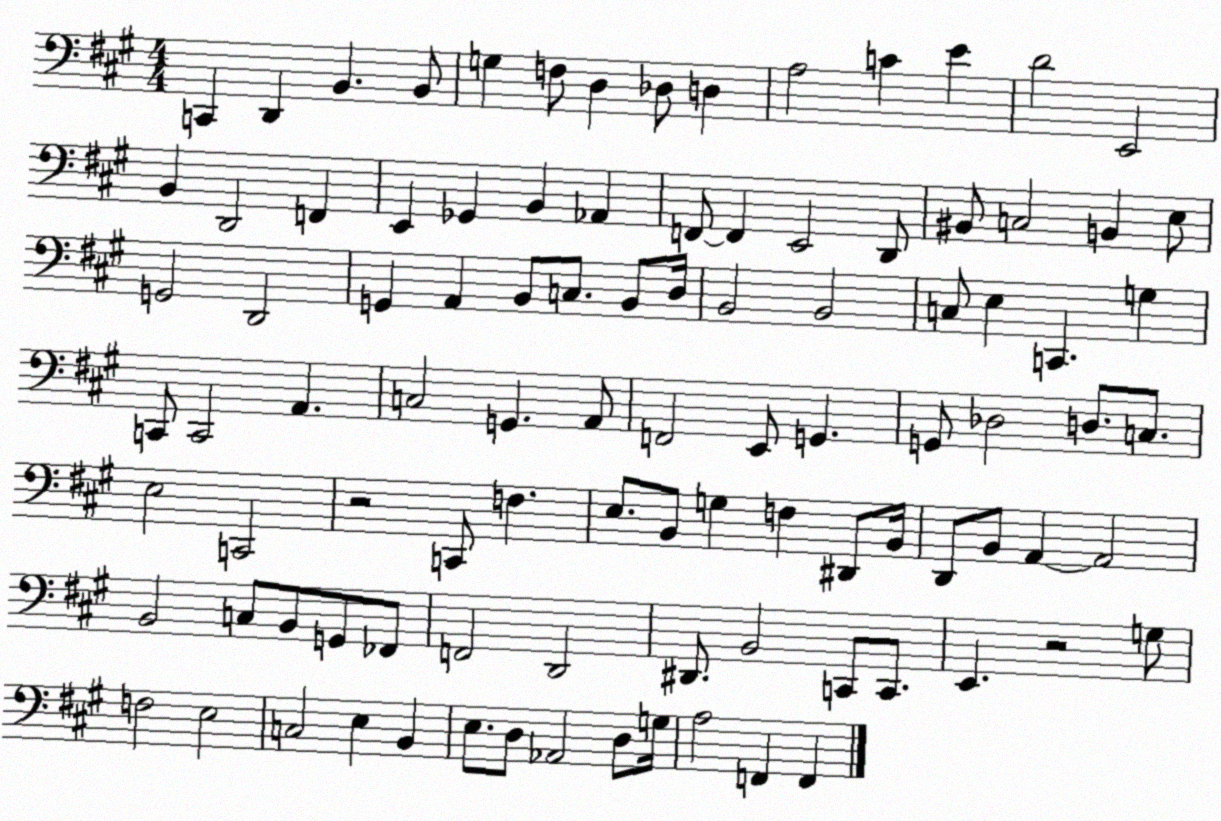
X:1
T:
M:4/4
L:1/8
K:A clef=bass
=C,,2 D,,2 B,,3 B,, | =G,2 =F, D,2 _D, =D,2 | A,4 =C2 E2 | D4 E,,4 |
B,,2 D,,4 =F,,2 | E,,2 _G,,2 B,,2 _A,,2 | =F,,- =F,,2 E,,4 D,, | ^B,, =C,4 =B,,2 E, |
=G,,4 D,,4 | =G,,2 A,,2 B,, =C,3/2 B,, D,/2 | B,,4 B,,4 | =C, E,2 =C,,3 =G,2 |
=C,, =C,,4 A,,3 | =C,4 =G,,3 A,, | =F,,4 E,, =G,,3 | =G,, _D,4 =D,3/2 =C,3/2 |
E,4 =C,,4 | z4 =C,, =F,3 | E,3/2 B,, =G,2 =F,2 ^D,, B,,/2 | D,, B,, A,,2- A,,4 |
B,,4 =C, B,, =G,, _F,, | =F,,4 D,,4 | ^D,,3/2 B,,4 =C,, =C,,3/2 | E,,3 z4 =G, |
=F,4 E,4 | =C,4 E,2 B,,2 | E,3/2 D, _A,,4 D, =G,/2 | A,4 =F,,2 =F,,2 |]